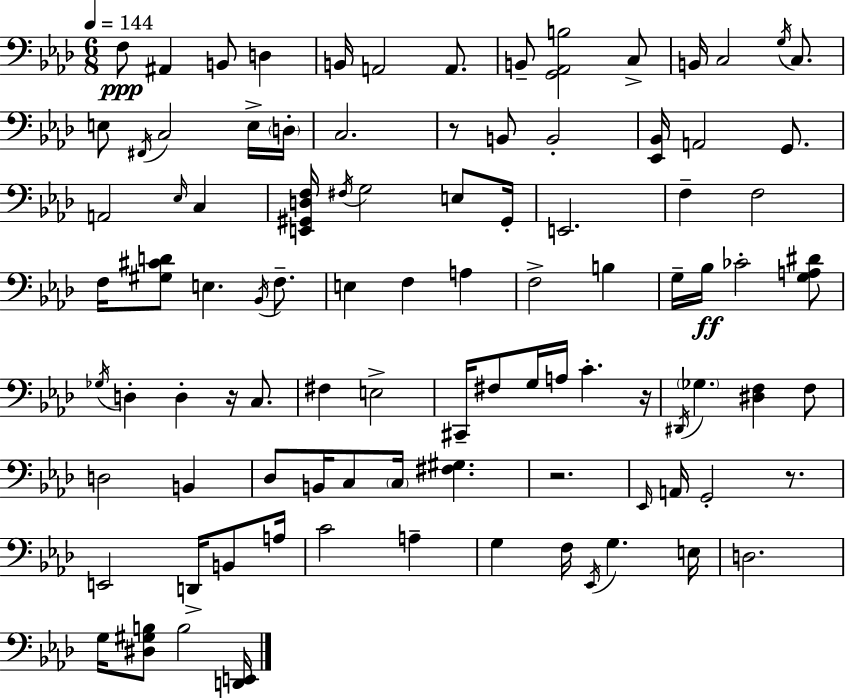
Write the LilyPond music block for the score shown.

{
  \clef bass
  \numericTimeSignature
  \time 6/8
  \key f \minor
  \tempo 4 = 144
  f8\ppp ais,4 b,8 d4 | b,16 a,2 a,8. | b,8-- <g, aes, b>2 c8-> | b,16 c2 \acciaccatura { g16 } c8. | \break e8 \acciaccatura { fis,16 } c2 e16-> \parenthesize d16-. | c2. | r8 b,8 b,2-. | <ees, bes,>16 a,2 g,8. | \break a,2 \grace { ees16 } c4 | <e, gis, d f>16 \acciaccatura { fis16 } g2 e8 gis,16-. | e,2. | f4-- f2 | \break f16 <gis cis' d'>8 e4. \acciaccatura { bes,16 } f8.-- | e4 f4 a4 | f2-> b4 | g16-- bes16\ff ces'2-. <g a dis'>8 | \break \acciaccatura { ges16 } d4-. d4-. r16 c8. | fis4 e2-> | cis,16-- fis8 g16 a16 c'4.-. r16 | \acciaccatura { dis,16 } \parenthesize ges4. <dis f>4 f8 | \break d2 b,4 | des8 b,16 c8 \parenthesize c16 <fis gis>4. | r2. | \grace { ees,16 } a,16 g,2-. r8. | \break e,2 d,16-> b,8 a16 | c'2 a4-- | g4 f16 \acciaccatura { ees,16 } g4. e16 | d2. | \break g16 <dis gis b>8 b2 <d, e,>16 | \bar "|."
}